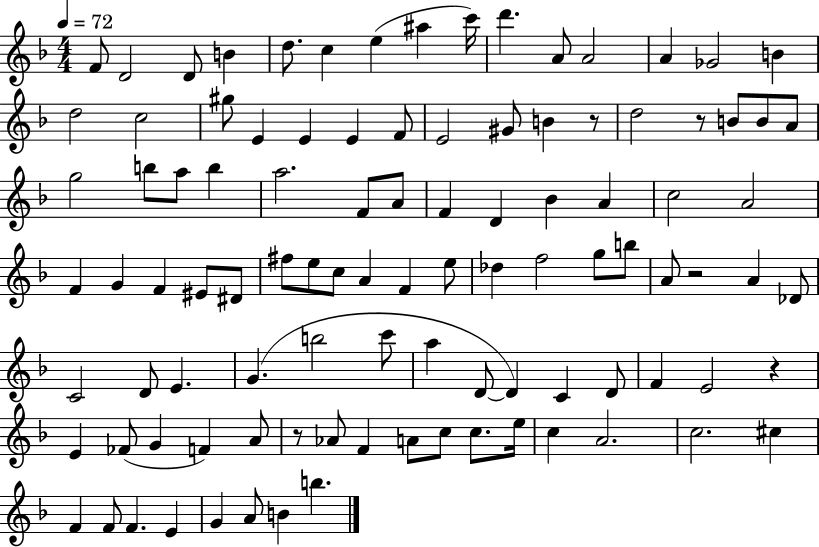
{
  \clef treble
  \numericTimeSignature
  \time 4/4
  \key f \major
  \tempo 4 = 72
  f'8 d'2 d'8 b'4 | d''8. c''4 e''4( ais''4 c'''16) | d'''4. a'8 a'2 | a'4 ges'2 b'4 | \break d''2 c''2 | gis''8 e'4 e'4 e'4 f'8 | e'2 gis'8 b'4 r8 | d''2 r8 b'8 b'8 a'8 | \break g''2 b''8 a''8 b''4 | a''2. f'8 a'8 | f'4 d'4 bes'4 a'4 | c''2 a'2 | \break f'4 g'4 f'4 eis'8 dis'8 | fis''8 e''8 c''8 a'4 f'4 e''8 | des''4 f''2 g''8 b''8 | a'8 r2 a'4 des'8 | \break c'2 d'8 e'4. | g'4.( b''2 c'''8 | a''4 d'8~ d'4) c'4 d'8 | f'4 e'2 r4 | \break e'4 fes'8( g'4 f'4) a'8 | r8 aes'8 f'4 a'8 c''8 c''8. e''16 | c''4 a'2. | c''2. cis''4 | \break f'4 f'8 f'4. e'4 | g'4 a'8 b'4 b''4. | \bar "|."
}